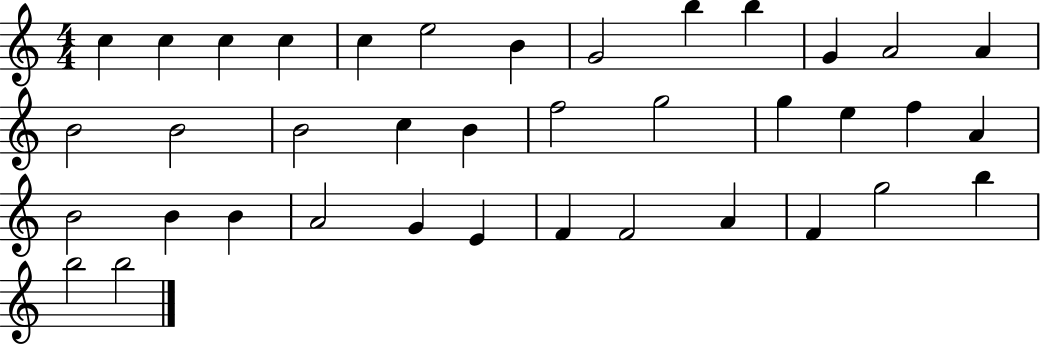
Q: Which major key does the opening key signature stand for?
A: C major